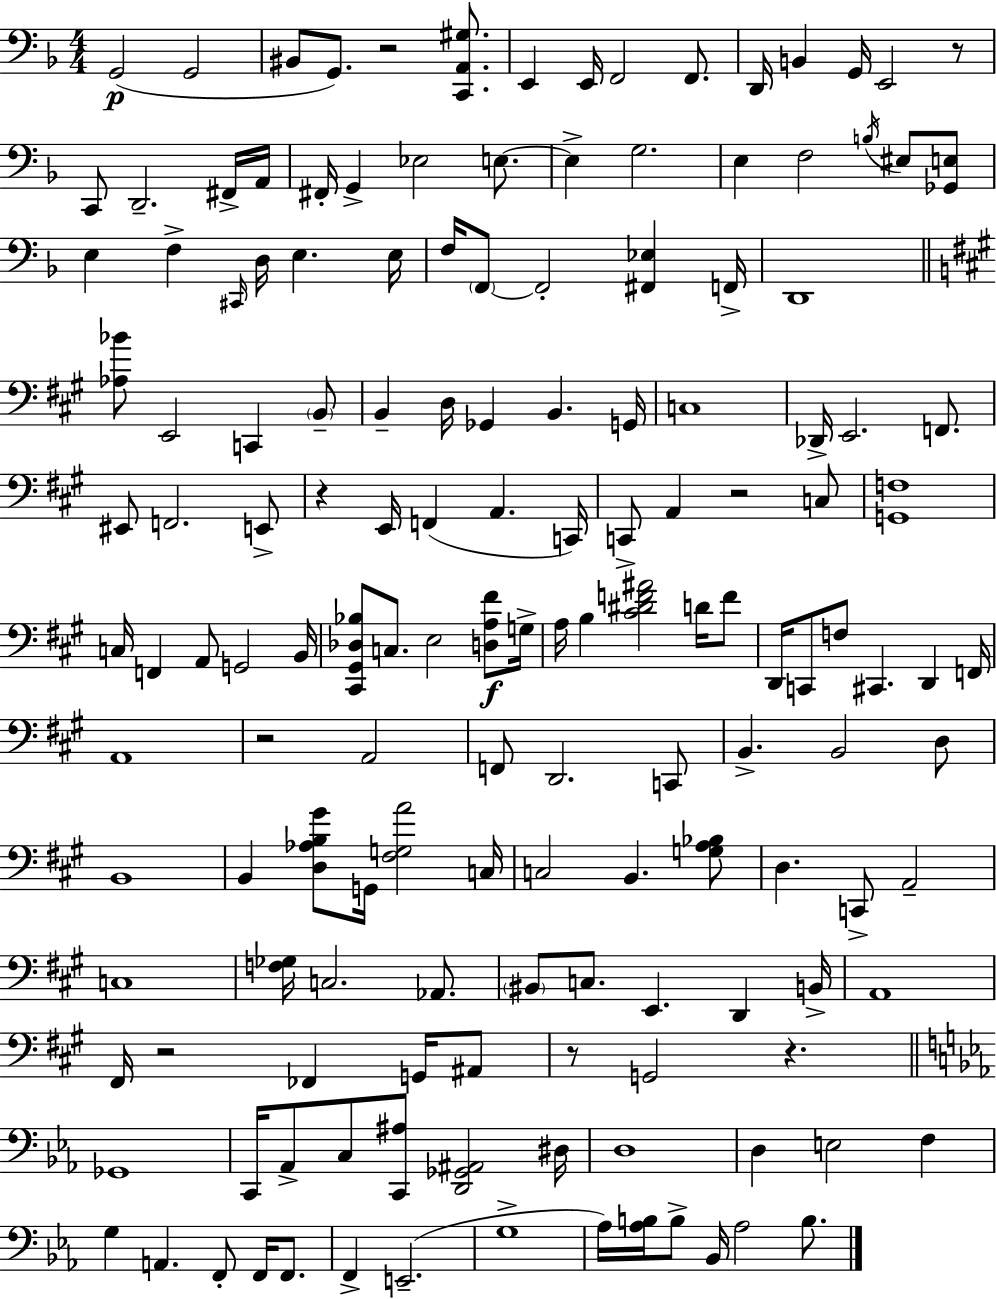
{
  \clef bass
  \numericTimeSignature
  \time 4/4
  \key f \major
  g,2(\p g,2 | bis,8 g,8.) r2 <c, a, gis>8. | e,4 e,16 f,2 f,8. | d,16 b,4 g,16 e,2 r8 | \break c,8 d,2.-- fis,16-> a,16 | fis,16-. g,4-> ees2 e8.~ | e4-> g2. | e4 f2 \acciaccatura { b16 } eis8 <ges, e>8 | \break e4 f4-> \grace { cis,16 } d16 e4. e16 | f16 \parenthesize f,8~ f,2-. <fis, ees>4 f,16-> | d,1 | \bar "||" \break \key a \major <aes bes'>8 e,2 c,4 \parenthesize b,8-- | b,4-- d16 ges,4 b,4. g,16 | c1 | des,16-> e,2. f,8. | \break eis,8 f,2. e,8-> | r4 e,16 f,4( a,4. c,16) | c,8-> a,4 r2 c8 | <g, f>1 | \break c16 f,4 a,8 g,2 b,16 | <cis, gis, des bes>8 c8. e2 <d a fis'>8\f g16-> | a16 b4 <cis' dis' f' ais'>2 d'16 f'8 | d,16 c,8 f8 cis,4. d,4 f,16 | \break a,1 | r2 a,2 | f,8 d,2. c,8 | b,4.-> b,2 d8 | \break b,1 | b,4 <d aes b gis'>8 g,16 <fis g a'>2 c16 | c2 b,4. <g a bes>8 | d4. c,8-> a,2-- | \break c1 | <f ges>16 c2. aes,8. | \parenthesize bis,8 c8. e,4. d,4 b,16-> | a,1 | \break fis,16 r2 fes,4 g,16 ais,8 | r8 g,2 r4. | \bar "||" \break \key c \minor ges,1 | c,16 aes,8-> c8 <c, ais>8 <d, ges, ais,>2 dis16 | d1 | d4 e2 f4 | \break g4 a,4. f,8-. f,16 f,8. | f,4-> e,2.--( | g1-> | aes16) <aes b>16 b8-> bes,16 aes2 b8. | \break \bar "|."
}